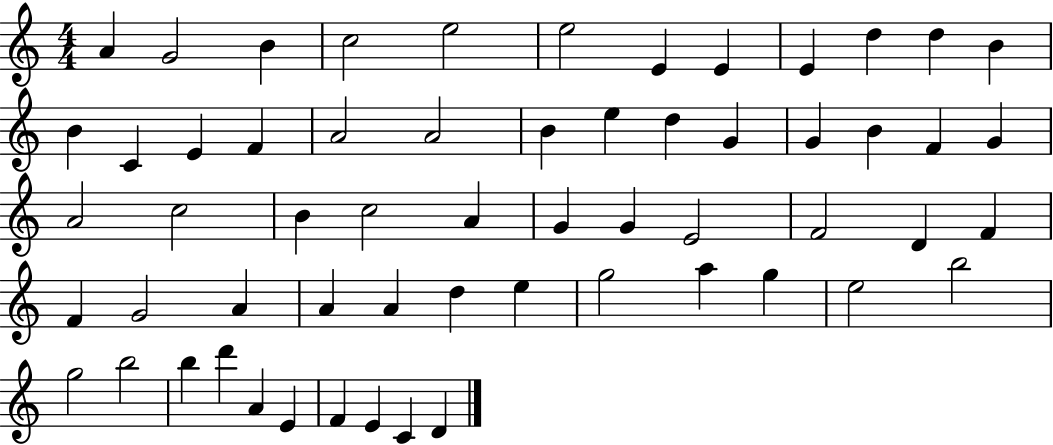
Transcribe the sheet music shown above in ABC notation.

X:1
T:
M:4/4
L:1/8
K:C
A2 G4 B2 | c4 e4 | e4 E2 E2 | E2 d2 d2 B2 |
B2 C2 E2 F2 | A4 A4 | B2 e2 d2 G2 | G2 B2 F2 G2 |
A4 c4 | B2 c4 A2 | G2 G2 E4 | F4 D2 F2 |
F2 G4 A2 | A2 A2 d2 e2 | g4 a2 g2 | e4 b4 |
g4 b4 | b2 d'2 A2 E2 | F2 E2 C2 D2 |]